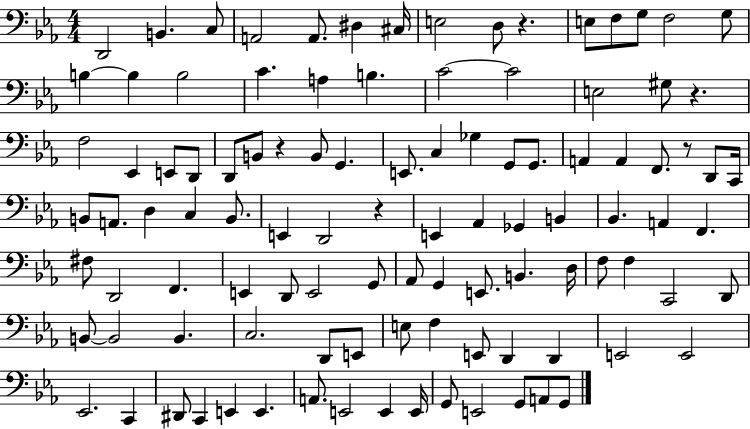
D2/h B2/q. C3/e A2/h A2/e. D#3/q C#3/s E3/h D3/e R/q. E3/e F3/e G3/e F3/h G3/e B3/q B3/q B3/h C4/q. A3/q B3/q. C4/h C4/h E3/h G#3/e R/q. F3/h Eb2/q E2/e D2/e D2/e B2/e R/q B2/e G2/q. E2/e. C3/q Gb3/q G2/e G2/e. A2/q A2/q F2/e. R/e D2/e C2/s B2/e A2/e. D3/q C3/q B2/e. E2/q D2/h R/q E2/q Ab2/q Gb2/q B2/q Bb2/q. A2/q F2/q. F#3/e D2/h F2/q. E2/q D2/e E2/h G2/e Ab2/e G2/q E2/e. B2/q. D3/s F3/e F3/q C2/h D2/e B2/e B2/h B2/q. C3/h. D2/e E2/e E3/e F3/q E2/e D2/q D2/q E2/h E2/h Eb2/h. C2/q D#2/e C2/q E2/q E2/q. A2/e. E2/h E2/q E2/s G2/e E2/h G2/e A2/e G2/e